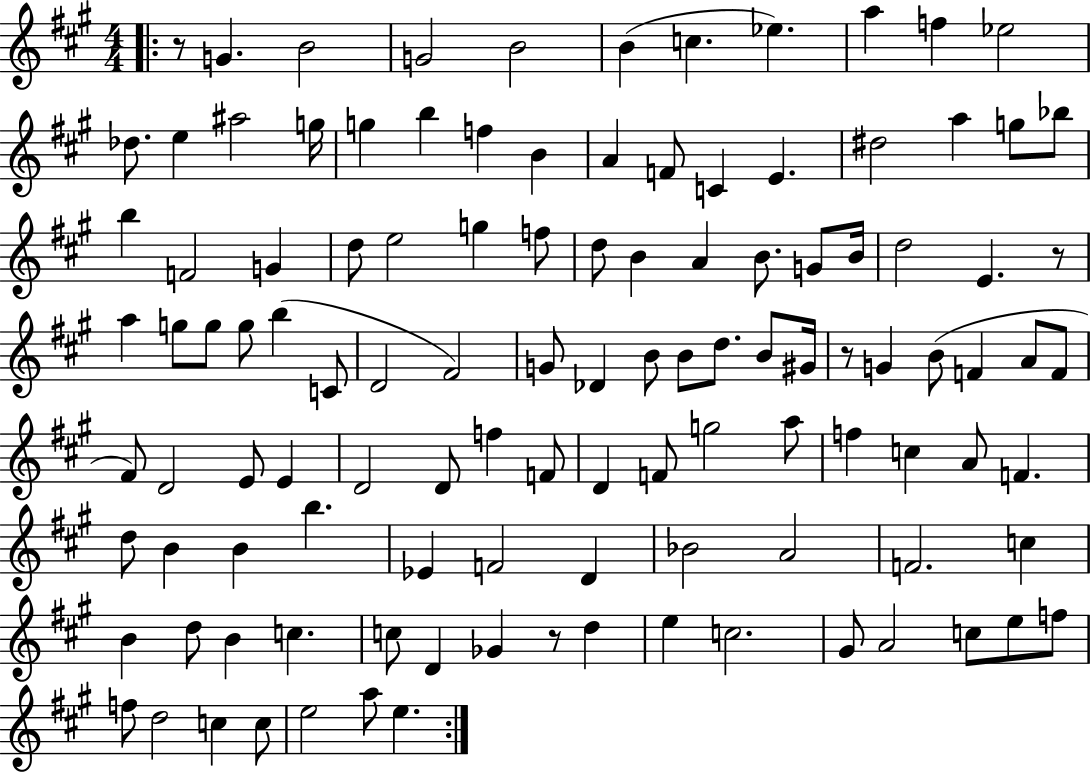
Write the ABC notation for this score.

X:1
T:
M:4/4
L:1/8
K:A
|: z =G3 B4 | =G4 B4 | (B2 =c3 _e3) | a2 =f2 _e4 |
_d3/2 e2 ^a4 =g/2 | =g2 b2 =f2 B2 | A2 =F =C2 E3 | ^d4 a2 =g _b |
b2 =F4 =G2 | d e4 =g2 =f | d B2 A2 B3/2 =G B/2 | d4 E3 z |
a2 =g =g =g (b2 =C | D4 F4) | =G _D2 B B =d3/2 B ^G/2 | z =G2 (B =F2 A =F |
F) D4 E E2 | D4 D =f2 =F | D2 =F =g4 a | =f2 =c2 A =F3 |
d B2 B2 b3 | _E2 =F4 D2 | _B4 A4 | =F6 =c2 |
B2 d B2 =c3 | =c D2 _G2 z d2 | e2 =c6 | G A4 =c e =f |
=f d4 =c2 =c | e4 a e3 :|